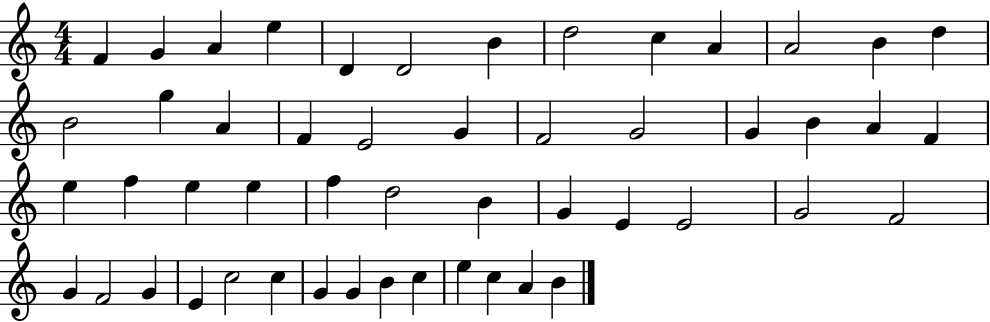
F4/q G4/q A4/q E5/q D4/q D4/h B4/q D5/h C5/q A4/q A4/h B4/q D5/q B4/h G5/q A4/q F4/q E4/h G4/q F4/h G4/h G4/q B4/q A4/q F4/q E5/q F5/q E5/q E5/q F5/q D5/h B4/q G4/q E4/q E4/h G4/h F4/h G4/q F4/h G4/q E4/q C5/h C5/q G4/q G4/q B4/q C5/q E5/q C5/q A4/q B4/q